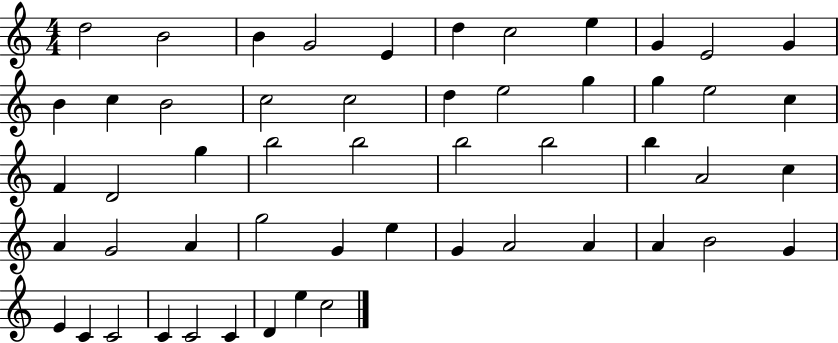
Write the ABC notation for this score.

X:1
T:
M:4/4
L:1/8
K:C
d4 B4 | B2 G4 E2 | d2 c4 e2 | G2 E4 G2 |
B2 c2 B4 | c4 c4 | d2 e4 g2 | g2 e4 c2 |
F2 D4 g2 | b4 b4 | b4 b4 | b2 A4 c2 |
A2 G4 A2 | g4 G2 e2 | G2 A4 A2 | A2 B4 G2 |
E2 C2 C4 | C2 C4 C2 | D2 e2 c4 |]